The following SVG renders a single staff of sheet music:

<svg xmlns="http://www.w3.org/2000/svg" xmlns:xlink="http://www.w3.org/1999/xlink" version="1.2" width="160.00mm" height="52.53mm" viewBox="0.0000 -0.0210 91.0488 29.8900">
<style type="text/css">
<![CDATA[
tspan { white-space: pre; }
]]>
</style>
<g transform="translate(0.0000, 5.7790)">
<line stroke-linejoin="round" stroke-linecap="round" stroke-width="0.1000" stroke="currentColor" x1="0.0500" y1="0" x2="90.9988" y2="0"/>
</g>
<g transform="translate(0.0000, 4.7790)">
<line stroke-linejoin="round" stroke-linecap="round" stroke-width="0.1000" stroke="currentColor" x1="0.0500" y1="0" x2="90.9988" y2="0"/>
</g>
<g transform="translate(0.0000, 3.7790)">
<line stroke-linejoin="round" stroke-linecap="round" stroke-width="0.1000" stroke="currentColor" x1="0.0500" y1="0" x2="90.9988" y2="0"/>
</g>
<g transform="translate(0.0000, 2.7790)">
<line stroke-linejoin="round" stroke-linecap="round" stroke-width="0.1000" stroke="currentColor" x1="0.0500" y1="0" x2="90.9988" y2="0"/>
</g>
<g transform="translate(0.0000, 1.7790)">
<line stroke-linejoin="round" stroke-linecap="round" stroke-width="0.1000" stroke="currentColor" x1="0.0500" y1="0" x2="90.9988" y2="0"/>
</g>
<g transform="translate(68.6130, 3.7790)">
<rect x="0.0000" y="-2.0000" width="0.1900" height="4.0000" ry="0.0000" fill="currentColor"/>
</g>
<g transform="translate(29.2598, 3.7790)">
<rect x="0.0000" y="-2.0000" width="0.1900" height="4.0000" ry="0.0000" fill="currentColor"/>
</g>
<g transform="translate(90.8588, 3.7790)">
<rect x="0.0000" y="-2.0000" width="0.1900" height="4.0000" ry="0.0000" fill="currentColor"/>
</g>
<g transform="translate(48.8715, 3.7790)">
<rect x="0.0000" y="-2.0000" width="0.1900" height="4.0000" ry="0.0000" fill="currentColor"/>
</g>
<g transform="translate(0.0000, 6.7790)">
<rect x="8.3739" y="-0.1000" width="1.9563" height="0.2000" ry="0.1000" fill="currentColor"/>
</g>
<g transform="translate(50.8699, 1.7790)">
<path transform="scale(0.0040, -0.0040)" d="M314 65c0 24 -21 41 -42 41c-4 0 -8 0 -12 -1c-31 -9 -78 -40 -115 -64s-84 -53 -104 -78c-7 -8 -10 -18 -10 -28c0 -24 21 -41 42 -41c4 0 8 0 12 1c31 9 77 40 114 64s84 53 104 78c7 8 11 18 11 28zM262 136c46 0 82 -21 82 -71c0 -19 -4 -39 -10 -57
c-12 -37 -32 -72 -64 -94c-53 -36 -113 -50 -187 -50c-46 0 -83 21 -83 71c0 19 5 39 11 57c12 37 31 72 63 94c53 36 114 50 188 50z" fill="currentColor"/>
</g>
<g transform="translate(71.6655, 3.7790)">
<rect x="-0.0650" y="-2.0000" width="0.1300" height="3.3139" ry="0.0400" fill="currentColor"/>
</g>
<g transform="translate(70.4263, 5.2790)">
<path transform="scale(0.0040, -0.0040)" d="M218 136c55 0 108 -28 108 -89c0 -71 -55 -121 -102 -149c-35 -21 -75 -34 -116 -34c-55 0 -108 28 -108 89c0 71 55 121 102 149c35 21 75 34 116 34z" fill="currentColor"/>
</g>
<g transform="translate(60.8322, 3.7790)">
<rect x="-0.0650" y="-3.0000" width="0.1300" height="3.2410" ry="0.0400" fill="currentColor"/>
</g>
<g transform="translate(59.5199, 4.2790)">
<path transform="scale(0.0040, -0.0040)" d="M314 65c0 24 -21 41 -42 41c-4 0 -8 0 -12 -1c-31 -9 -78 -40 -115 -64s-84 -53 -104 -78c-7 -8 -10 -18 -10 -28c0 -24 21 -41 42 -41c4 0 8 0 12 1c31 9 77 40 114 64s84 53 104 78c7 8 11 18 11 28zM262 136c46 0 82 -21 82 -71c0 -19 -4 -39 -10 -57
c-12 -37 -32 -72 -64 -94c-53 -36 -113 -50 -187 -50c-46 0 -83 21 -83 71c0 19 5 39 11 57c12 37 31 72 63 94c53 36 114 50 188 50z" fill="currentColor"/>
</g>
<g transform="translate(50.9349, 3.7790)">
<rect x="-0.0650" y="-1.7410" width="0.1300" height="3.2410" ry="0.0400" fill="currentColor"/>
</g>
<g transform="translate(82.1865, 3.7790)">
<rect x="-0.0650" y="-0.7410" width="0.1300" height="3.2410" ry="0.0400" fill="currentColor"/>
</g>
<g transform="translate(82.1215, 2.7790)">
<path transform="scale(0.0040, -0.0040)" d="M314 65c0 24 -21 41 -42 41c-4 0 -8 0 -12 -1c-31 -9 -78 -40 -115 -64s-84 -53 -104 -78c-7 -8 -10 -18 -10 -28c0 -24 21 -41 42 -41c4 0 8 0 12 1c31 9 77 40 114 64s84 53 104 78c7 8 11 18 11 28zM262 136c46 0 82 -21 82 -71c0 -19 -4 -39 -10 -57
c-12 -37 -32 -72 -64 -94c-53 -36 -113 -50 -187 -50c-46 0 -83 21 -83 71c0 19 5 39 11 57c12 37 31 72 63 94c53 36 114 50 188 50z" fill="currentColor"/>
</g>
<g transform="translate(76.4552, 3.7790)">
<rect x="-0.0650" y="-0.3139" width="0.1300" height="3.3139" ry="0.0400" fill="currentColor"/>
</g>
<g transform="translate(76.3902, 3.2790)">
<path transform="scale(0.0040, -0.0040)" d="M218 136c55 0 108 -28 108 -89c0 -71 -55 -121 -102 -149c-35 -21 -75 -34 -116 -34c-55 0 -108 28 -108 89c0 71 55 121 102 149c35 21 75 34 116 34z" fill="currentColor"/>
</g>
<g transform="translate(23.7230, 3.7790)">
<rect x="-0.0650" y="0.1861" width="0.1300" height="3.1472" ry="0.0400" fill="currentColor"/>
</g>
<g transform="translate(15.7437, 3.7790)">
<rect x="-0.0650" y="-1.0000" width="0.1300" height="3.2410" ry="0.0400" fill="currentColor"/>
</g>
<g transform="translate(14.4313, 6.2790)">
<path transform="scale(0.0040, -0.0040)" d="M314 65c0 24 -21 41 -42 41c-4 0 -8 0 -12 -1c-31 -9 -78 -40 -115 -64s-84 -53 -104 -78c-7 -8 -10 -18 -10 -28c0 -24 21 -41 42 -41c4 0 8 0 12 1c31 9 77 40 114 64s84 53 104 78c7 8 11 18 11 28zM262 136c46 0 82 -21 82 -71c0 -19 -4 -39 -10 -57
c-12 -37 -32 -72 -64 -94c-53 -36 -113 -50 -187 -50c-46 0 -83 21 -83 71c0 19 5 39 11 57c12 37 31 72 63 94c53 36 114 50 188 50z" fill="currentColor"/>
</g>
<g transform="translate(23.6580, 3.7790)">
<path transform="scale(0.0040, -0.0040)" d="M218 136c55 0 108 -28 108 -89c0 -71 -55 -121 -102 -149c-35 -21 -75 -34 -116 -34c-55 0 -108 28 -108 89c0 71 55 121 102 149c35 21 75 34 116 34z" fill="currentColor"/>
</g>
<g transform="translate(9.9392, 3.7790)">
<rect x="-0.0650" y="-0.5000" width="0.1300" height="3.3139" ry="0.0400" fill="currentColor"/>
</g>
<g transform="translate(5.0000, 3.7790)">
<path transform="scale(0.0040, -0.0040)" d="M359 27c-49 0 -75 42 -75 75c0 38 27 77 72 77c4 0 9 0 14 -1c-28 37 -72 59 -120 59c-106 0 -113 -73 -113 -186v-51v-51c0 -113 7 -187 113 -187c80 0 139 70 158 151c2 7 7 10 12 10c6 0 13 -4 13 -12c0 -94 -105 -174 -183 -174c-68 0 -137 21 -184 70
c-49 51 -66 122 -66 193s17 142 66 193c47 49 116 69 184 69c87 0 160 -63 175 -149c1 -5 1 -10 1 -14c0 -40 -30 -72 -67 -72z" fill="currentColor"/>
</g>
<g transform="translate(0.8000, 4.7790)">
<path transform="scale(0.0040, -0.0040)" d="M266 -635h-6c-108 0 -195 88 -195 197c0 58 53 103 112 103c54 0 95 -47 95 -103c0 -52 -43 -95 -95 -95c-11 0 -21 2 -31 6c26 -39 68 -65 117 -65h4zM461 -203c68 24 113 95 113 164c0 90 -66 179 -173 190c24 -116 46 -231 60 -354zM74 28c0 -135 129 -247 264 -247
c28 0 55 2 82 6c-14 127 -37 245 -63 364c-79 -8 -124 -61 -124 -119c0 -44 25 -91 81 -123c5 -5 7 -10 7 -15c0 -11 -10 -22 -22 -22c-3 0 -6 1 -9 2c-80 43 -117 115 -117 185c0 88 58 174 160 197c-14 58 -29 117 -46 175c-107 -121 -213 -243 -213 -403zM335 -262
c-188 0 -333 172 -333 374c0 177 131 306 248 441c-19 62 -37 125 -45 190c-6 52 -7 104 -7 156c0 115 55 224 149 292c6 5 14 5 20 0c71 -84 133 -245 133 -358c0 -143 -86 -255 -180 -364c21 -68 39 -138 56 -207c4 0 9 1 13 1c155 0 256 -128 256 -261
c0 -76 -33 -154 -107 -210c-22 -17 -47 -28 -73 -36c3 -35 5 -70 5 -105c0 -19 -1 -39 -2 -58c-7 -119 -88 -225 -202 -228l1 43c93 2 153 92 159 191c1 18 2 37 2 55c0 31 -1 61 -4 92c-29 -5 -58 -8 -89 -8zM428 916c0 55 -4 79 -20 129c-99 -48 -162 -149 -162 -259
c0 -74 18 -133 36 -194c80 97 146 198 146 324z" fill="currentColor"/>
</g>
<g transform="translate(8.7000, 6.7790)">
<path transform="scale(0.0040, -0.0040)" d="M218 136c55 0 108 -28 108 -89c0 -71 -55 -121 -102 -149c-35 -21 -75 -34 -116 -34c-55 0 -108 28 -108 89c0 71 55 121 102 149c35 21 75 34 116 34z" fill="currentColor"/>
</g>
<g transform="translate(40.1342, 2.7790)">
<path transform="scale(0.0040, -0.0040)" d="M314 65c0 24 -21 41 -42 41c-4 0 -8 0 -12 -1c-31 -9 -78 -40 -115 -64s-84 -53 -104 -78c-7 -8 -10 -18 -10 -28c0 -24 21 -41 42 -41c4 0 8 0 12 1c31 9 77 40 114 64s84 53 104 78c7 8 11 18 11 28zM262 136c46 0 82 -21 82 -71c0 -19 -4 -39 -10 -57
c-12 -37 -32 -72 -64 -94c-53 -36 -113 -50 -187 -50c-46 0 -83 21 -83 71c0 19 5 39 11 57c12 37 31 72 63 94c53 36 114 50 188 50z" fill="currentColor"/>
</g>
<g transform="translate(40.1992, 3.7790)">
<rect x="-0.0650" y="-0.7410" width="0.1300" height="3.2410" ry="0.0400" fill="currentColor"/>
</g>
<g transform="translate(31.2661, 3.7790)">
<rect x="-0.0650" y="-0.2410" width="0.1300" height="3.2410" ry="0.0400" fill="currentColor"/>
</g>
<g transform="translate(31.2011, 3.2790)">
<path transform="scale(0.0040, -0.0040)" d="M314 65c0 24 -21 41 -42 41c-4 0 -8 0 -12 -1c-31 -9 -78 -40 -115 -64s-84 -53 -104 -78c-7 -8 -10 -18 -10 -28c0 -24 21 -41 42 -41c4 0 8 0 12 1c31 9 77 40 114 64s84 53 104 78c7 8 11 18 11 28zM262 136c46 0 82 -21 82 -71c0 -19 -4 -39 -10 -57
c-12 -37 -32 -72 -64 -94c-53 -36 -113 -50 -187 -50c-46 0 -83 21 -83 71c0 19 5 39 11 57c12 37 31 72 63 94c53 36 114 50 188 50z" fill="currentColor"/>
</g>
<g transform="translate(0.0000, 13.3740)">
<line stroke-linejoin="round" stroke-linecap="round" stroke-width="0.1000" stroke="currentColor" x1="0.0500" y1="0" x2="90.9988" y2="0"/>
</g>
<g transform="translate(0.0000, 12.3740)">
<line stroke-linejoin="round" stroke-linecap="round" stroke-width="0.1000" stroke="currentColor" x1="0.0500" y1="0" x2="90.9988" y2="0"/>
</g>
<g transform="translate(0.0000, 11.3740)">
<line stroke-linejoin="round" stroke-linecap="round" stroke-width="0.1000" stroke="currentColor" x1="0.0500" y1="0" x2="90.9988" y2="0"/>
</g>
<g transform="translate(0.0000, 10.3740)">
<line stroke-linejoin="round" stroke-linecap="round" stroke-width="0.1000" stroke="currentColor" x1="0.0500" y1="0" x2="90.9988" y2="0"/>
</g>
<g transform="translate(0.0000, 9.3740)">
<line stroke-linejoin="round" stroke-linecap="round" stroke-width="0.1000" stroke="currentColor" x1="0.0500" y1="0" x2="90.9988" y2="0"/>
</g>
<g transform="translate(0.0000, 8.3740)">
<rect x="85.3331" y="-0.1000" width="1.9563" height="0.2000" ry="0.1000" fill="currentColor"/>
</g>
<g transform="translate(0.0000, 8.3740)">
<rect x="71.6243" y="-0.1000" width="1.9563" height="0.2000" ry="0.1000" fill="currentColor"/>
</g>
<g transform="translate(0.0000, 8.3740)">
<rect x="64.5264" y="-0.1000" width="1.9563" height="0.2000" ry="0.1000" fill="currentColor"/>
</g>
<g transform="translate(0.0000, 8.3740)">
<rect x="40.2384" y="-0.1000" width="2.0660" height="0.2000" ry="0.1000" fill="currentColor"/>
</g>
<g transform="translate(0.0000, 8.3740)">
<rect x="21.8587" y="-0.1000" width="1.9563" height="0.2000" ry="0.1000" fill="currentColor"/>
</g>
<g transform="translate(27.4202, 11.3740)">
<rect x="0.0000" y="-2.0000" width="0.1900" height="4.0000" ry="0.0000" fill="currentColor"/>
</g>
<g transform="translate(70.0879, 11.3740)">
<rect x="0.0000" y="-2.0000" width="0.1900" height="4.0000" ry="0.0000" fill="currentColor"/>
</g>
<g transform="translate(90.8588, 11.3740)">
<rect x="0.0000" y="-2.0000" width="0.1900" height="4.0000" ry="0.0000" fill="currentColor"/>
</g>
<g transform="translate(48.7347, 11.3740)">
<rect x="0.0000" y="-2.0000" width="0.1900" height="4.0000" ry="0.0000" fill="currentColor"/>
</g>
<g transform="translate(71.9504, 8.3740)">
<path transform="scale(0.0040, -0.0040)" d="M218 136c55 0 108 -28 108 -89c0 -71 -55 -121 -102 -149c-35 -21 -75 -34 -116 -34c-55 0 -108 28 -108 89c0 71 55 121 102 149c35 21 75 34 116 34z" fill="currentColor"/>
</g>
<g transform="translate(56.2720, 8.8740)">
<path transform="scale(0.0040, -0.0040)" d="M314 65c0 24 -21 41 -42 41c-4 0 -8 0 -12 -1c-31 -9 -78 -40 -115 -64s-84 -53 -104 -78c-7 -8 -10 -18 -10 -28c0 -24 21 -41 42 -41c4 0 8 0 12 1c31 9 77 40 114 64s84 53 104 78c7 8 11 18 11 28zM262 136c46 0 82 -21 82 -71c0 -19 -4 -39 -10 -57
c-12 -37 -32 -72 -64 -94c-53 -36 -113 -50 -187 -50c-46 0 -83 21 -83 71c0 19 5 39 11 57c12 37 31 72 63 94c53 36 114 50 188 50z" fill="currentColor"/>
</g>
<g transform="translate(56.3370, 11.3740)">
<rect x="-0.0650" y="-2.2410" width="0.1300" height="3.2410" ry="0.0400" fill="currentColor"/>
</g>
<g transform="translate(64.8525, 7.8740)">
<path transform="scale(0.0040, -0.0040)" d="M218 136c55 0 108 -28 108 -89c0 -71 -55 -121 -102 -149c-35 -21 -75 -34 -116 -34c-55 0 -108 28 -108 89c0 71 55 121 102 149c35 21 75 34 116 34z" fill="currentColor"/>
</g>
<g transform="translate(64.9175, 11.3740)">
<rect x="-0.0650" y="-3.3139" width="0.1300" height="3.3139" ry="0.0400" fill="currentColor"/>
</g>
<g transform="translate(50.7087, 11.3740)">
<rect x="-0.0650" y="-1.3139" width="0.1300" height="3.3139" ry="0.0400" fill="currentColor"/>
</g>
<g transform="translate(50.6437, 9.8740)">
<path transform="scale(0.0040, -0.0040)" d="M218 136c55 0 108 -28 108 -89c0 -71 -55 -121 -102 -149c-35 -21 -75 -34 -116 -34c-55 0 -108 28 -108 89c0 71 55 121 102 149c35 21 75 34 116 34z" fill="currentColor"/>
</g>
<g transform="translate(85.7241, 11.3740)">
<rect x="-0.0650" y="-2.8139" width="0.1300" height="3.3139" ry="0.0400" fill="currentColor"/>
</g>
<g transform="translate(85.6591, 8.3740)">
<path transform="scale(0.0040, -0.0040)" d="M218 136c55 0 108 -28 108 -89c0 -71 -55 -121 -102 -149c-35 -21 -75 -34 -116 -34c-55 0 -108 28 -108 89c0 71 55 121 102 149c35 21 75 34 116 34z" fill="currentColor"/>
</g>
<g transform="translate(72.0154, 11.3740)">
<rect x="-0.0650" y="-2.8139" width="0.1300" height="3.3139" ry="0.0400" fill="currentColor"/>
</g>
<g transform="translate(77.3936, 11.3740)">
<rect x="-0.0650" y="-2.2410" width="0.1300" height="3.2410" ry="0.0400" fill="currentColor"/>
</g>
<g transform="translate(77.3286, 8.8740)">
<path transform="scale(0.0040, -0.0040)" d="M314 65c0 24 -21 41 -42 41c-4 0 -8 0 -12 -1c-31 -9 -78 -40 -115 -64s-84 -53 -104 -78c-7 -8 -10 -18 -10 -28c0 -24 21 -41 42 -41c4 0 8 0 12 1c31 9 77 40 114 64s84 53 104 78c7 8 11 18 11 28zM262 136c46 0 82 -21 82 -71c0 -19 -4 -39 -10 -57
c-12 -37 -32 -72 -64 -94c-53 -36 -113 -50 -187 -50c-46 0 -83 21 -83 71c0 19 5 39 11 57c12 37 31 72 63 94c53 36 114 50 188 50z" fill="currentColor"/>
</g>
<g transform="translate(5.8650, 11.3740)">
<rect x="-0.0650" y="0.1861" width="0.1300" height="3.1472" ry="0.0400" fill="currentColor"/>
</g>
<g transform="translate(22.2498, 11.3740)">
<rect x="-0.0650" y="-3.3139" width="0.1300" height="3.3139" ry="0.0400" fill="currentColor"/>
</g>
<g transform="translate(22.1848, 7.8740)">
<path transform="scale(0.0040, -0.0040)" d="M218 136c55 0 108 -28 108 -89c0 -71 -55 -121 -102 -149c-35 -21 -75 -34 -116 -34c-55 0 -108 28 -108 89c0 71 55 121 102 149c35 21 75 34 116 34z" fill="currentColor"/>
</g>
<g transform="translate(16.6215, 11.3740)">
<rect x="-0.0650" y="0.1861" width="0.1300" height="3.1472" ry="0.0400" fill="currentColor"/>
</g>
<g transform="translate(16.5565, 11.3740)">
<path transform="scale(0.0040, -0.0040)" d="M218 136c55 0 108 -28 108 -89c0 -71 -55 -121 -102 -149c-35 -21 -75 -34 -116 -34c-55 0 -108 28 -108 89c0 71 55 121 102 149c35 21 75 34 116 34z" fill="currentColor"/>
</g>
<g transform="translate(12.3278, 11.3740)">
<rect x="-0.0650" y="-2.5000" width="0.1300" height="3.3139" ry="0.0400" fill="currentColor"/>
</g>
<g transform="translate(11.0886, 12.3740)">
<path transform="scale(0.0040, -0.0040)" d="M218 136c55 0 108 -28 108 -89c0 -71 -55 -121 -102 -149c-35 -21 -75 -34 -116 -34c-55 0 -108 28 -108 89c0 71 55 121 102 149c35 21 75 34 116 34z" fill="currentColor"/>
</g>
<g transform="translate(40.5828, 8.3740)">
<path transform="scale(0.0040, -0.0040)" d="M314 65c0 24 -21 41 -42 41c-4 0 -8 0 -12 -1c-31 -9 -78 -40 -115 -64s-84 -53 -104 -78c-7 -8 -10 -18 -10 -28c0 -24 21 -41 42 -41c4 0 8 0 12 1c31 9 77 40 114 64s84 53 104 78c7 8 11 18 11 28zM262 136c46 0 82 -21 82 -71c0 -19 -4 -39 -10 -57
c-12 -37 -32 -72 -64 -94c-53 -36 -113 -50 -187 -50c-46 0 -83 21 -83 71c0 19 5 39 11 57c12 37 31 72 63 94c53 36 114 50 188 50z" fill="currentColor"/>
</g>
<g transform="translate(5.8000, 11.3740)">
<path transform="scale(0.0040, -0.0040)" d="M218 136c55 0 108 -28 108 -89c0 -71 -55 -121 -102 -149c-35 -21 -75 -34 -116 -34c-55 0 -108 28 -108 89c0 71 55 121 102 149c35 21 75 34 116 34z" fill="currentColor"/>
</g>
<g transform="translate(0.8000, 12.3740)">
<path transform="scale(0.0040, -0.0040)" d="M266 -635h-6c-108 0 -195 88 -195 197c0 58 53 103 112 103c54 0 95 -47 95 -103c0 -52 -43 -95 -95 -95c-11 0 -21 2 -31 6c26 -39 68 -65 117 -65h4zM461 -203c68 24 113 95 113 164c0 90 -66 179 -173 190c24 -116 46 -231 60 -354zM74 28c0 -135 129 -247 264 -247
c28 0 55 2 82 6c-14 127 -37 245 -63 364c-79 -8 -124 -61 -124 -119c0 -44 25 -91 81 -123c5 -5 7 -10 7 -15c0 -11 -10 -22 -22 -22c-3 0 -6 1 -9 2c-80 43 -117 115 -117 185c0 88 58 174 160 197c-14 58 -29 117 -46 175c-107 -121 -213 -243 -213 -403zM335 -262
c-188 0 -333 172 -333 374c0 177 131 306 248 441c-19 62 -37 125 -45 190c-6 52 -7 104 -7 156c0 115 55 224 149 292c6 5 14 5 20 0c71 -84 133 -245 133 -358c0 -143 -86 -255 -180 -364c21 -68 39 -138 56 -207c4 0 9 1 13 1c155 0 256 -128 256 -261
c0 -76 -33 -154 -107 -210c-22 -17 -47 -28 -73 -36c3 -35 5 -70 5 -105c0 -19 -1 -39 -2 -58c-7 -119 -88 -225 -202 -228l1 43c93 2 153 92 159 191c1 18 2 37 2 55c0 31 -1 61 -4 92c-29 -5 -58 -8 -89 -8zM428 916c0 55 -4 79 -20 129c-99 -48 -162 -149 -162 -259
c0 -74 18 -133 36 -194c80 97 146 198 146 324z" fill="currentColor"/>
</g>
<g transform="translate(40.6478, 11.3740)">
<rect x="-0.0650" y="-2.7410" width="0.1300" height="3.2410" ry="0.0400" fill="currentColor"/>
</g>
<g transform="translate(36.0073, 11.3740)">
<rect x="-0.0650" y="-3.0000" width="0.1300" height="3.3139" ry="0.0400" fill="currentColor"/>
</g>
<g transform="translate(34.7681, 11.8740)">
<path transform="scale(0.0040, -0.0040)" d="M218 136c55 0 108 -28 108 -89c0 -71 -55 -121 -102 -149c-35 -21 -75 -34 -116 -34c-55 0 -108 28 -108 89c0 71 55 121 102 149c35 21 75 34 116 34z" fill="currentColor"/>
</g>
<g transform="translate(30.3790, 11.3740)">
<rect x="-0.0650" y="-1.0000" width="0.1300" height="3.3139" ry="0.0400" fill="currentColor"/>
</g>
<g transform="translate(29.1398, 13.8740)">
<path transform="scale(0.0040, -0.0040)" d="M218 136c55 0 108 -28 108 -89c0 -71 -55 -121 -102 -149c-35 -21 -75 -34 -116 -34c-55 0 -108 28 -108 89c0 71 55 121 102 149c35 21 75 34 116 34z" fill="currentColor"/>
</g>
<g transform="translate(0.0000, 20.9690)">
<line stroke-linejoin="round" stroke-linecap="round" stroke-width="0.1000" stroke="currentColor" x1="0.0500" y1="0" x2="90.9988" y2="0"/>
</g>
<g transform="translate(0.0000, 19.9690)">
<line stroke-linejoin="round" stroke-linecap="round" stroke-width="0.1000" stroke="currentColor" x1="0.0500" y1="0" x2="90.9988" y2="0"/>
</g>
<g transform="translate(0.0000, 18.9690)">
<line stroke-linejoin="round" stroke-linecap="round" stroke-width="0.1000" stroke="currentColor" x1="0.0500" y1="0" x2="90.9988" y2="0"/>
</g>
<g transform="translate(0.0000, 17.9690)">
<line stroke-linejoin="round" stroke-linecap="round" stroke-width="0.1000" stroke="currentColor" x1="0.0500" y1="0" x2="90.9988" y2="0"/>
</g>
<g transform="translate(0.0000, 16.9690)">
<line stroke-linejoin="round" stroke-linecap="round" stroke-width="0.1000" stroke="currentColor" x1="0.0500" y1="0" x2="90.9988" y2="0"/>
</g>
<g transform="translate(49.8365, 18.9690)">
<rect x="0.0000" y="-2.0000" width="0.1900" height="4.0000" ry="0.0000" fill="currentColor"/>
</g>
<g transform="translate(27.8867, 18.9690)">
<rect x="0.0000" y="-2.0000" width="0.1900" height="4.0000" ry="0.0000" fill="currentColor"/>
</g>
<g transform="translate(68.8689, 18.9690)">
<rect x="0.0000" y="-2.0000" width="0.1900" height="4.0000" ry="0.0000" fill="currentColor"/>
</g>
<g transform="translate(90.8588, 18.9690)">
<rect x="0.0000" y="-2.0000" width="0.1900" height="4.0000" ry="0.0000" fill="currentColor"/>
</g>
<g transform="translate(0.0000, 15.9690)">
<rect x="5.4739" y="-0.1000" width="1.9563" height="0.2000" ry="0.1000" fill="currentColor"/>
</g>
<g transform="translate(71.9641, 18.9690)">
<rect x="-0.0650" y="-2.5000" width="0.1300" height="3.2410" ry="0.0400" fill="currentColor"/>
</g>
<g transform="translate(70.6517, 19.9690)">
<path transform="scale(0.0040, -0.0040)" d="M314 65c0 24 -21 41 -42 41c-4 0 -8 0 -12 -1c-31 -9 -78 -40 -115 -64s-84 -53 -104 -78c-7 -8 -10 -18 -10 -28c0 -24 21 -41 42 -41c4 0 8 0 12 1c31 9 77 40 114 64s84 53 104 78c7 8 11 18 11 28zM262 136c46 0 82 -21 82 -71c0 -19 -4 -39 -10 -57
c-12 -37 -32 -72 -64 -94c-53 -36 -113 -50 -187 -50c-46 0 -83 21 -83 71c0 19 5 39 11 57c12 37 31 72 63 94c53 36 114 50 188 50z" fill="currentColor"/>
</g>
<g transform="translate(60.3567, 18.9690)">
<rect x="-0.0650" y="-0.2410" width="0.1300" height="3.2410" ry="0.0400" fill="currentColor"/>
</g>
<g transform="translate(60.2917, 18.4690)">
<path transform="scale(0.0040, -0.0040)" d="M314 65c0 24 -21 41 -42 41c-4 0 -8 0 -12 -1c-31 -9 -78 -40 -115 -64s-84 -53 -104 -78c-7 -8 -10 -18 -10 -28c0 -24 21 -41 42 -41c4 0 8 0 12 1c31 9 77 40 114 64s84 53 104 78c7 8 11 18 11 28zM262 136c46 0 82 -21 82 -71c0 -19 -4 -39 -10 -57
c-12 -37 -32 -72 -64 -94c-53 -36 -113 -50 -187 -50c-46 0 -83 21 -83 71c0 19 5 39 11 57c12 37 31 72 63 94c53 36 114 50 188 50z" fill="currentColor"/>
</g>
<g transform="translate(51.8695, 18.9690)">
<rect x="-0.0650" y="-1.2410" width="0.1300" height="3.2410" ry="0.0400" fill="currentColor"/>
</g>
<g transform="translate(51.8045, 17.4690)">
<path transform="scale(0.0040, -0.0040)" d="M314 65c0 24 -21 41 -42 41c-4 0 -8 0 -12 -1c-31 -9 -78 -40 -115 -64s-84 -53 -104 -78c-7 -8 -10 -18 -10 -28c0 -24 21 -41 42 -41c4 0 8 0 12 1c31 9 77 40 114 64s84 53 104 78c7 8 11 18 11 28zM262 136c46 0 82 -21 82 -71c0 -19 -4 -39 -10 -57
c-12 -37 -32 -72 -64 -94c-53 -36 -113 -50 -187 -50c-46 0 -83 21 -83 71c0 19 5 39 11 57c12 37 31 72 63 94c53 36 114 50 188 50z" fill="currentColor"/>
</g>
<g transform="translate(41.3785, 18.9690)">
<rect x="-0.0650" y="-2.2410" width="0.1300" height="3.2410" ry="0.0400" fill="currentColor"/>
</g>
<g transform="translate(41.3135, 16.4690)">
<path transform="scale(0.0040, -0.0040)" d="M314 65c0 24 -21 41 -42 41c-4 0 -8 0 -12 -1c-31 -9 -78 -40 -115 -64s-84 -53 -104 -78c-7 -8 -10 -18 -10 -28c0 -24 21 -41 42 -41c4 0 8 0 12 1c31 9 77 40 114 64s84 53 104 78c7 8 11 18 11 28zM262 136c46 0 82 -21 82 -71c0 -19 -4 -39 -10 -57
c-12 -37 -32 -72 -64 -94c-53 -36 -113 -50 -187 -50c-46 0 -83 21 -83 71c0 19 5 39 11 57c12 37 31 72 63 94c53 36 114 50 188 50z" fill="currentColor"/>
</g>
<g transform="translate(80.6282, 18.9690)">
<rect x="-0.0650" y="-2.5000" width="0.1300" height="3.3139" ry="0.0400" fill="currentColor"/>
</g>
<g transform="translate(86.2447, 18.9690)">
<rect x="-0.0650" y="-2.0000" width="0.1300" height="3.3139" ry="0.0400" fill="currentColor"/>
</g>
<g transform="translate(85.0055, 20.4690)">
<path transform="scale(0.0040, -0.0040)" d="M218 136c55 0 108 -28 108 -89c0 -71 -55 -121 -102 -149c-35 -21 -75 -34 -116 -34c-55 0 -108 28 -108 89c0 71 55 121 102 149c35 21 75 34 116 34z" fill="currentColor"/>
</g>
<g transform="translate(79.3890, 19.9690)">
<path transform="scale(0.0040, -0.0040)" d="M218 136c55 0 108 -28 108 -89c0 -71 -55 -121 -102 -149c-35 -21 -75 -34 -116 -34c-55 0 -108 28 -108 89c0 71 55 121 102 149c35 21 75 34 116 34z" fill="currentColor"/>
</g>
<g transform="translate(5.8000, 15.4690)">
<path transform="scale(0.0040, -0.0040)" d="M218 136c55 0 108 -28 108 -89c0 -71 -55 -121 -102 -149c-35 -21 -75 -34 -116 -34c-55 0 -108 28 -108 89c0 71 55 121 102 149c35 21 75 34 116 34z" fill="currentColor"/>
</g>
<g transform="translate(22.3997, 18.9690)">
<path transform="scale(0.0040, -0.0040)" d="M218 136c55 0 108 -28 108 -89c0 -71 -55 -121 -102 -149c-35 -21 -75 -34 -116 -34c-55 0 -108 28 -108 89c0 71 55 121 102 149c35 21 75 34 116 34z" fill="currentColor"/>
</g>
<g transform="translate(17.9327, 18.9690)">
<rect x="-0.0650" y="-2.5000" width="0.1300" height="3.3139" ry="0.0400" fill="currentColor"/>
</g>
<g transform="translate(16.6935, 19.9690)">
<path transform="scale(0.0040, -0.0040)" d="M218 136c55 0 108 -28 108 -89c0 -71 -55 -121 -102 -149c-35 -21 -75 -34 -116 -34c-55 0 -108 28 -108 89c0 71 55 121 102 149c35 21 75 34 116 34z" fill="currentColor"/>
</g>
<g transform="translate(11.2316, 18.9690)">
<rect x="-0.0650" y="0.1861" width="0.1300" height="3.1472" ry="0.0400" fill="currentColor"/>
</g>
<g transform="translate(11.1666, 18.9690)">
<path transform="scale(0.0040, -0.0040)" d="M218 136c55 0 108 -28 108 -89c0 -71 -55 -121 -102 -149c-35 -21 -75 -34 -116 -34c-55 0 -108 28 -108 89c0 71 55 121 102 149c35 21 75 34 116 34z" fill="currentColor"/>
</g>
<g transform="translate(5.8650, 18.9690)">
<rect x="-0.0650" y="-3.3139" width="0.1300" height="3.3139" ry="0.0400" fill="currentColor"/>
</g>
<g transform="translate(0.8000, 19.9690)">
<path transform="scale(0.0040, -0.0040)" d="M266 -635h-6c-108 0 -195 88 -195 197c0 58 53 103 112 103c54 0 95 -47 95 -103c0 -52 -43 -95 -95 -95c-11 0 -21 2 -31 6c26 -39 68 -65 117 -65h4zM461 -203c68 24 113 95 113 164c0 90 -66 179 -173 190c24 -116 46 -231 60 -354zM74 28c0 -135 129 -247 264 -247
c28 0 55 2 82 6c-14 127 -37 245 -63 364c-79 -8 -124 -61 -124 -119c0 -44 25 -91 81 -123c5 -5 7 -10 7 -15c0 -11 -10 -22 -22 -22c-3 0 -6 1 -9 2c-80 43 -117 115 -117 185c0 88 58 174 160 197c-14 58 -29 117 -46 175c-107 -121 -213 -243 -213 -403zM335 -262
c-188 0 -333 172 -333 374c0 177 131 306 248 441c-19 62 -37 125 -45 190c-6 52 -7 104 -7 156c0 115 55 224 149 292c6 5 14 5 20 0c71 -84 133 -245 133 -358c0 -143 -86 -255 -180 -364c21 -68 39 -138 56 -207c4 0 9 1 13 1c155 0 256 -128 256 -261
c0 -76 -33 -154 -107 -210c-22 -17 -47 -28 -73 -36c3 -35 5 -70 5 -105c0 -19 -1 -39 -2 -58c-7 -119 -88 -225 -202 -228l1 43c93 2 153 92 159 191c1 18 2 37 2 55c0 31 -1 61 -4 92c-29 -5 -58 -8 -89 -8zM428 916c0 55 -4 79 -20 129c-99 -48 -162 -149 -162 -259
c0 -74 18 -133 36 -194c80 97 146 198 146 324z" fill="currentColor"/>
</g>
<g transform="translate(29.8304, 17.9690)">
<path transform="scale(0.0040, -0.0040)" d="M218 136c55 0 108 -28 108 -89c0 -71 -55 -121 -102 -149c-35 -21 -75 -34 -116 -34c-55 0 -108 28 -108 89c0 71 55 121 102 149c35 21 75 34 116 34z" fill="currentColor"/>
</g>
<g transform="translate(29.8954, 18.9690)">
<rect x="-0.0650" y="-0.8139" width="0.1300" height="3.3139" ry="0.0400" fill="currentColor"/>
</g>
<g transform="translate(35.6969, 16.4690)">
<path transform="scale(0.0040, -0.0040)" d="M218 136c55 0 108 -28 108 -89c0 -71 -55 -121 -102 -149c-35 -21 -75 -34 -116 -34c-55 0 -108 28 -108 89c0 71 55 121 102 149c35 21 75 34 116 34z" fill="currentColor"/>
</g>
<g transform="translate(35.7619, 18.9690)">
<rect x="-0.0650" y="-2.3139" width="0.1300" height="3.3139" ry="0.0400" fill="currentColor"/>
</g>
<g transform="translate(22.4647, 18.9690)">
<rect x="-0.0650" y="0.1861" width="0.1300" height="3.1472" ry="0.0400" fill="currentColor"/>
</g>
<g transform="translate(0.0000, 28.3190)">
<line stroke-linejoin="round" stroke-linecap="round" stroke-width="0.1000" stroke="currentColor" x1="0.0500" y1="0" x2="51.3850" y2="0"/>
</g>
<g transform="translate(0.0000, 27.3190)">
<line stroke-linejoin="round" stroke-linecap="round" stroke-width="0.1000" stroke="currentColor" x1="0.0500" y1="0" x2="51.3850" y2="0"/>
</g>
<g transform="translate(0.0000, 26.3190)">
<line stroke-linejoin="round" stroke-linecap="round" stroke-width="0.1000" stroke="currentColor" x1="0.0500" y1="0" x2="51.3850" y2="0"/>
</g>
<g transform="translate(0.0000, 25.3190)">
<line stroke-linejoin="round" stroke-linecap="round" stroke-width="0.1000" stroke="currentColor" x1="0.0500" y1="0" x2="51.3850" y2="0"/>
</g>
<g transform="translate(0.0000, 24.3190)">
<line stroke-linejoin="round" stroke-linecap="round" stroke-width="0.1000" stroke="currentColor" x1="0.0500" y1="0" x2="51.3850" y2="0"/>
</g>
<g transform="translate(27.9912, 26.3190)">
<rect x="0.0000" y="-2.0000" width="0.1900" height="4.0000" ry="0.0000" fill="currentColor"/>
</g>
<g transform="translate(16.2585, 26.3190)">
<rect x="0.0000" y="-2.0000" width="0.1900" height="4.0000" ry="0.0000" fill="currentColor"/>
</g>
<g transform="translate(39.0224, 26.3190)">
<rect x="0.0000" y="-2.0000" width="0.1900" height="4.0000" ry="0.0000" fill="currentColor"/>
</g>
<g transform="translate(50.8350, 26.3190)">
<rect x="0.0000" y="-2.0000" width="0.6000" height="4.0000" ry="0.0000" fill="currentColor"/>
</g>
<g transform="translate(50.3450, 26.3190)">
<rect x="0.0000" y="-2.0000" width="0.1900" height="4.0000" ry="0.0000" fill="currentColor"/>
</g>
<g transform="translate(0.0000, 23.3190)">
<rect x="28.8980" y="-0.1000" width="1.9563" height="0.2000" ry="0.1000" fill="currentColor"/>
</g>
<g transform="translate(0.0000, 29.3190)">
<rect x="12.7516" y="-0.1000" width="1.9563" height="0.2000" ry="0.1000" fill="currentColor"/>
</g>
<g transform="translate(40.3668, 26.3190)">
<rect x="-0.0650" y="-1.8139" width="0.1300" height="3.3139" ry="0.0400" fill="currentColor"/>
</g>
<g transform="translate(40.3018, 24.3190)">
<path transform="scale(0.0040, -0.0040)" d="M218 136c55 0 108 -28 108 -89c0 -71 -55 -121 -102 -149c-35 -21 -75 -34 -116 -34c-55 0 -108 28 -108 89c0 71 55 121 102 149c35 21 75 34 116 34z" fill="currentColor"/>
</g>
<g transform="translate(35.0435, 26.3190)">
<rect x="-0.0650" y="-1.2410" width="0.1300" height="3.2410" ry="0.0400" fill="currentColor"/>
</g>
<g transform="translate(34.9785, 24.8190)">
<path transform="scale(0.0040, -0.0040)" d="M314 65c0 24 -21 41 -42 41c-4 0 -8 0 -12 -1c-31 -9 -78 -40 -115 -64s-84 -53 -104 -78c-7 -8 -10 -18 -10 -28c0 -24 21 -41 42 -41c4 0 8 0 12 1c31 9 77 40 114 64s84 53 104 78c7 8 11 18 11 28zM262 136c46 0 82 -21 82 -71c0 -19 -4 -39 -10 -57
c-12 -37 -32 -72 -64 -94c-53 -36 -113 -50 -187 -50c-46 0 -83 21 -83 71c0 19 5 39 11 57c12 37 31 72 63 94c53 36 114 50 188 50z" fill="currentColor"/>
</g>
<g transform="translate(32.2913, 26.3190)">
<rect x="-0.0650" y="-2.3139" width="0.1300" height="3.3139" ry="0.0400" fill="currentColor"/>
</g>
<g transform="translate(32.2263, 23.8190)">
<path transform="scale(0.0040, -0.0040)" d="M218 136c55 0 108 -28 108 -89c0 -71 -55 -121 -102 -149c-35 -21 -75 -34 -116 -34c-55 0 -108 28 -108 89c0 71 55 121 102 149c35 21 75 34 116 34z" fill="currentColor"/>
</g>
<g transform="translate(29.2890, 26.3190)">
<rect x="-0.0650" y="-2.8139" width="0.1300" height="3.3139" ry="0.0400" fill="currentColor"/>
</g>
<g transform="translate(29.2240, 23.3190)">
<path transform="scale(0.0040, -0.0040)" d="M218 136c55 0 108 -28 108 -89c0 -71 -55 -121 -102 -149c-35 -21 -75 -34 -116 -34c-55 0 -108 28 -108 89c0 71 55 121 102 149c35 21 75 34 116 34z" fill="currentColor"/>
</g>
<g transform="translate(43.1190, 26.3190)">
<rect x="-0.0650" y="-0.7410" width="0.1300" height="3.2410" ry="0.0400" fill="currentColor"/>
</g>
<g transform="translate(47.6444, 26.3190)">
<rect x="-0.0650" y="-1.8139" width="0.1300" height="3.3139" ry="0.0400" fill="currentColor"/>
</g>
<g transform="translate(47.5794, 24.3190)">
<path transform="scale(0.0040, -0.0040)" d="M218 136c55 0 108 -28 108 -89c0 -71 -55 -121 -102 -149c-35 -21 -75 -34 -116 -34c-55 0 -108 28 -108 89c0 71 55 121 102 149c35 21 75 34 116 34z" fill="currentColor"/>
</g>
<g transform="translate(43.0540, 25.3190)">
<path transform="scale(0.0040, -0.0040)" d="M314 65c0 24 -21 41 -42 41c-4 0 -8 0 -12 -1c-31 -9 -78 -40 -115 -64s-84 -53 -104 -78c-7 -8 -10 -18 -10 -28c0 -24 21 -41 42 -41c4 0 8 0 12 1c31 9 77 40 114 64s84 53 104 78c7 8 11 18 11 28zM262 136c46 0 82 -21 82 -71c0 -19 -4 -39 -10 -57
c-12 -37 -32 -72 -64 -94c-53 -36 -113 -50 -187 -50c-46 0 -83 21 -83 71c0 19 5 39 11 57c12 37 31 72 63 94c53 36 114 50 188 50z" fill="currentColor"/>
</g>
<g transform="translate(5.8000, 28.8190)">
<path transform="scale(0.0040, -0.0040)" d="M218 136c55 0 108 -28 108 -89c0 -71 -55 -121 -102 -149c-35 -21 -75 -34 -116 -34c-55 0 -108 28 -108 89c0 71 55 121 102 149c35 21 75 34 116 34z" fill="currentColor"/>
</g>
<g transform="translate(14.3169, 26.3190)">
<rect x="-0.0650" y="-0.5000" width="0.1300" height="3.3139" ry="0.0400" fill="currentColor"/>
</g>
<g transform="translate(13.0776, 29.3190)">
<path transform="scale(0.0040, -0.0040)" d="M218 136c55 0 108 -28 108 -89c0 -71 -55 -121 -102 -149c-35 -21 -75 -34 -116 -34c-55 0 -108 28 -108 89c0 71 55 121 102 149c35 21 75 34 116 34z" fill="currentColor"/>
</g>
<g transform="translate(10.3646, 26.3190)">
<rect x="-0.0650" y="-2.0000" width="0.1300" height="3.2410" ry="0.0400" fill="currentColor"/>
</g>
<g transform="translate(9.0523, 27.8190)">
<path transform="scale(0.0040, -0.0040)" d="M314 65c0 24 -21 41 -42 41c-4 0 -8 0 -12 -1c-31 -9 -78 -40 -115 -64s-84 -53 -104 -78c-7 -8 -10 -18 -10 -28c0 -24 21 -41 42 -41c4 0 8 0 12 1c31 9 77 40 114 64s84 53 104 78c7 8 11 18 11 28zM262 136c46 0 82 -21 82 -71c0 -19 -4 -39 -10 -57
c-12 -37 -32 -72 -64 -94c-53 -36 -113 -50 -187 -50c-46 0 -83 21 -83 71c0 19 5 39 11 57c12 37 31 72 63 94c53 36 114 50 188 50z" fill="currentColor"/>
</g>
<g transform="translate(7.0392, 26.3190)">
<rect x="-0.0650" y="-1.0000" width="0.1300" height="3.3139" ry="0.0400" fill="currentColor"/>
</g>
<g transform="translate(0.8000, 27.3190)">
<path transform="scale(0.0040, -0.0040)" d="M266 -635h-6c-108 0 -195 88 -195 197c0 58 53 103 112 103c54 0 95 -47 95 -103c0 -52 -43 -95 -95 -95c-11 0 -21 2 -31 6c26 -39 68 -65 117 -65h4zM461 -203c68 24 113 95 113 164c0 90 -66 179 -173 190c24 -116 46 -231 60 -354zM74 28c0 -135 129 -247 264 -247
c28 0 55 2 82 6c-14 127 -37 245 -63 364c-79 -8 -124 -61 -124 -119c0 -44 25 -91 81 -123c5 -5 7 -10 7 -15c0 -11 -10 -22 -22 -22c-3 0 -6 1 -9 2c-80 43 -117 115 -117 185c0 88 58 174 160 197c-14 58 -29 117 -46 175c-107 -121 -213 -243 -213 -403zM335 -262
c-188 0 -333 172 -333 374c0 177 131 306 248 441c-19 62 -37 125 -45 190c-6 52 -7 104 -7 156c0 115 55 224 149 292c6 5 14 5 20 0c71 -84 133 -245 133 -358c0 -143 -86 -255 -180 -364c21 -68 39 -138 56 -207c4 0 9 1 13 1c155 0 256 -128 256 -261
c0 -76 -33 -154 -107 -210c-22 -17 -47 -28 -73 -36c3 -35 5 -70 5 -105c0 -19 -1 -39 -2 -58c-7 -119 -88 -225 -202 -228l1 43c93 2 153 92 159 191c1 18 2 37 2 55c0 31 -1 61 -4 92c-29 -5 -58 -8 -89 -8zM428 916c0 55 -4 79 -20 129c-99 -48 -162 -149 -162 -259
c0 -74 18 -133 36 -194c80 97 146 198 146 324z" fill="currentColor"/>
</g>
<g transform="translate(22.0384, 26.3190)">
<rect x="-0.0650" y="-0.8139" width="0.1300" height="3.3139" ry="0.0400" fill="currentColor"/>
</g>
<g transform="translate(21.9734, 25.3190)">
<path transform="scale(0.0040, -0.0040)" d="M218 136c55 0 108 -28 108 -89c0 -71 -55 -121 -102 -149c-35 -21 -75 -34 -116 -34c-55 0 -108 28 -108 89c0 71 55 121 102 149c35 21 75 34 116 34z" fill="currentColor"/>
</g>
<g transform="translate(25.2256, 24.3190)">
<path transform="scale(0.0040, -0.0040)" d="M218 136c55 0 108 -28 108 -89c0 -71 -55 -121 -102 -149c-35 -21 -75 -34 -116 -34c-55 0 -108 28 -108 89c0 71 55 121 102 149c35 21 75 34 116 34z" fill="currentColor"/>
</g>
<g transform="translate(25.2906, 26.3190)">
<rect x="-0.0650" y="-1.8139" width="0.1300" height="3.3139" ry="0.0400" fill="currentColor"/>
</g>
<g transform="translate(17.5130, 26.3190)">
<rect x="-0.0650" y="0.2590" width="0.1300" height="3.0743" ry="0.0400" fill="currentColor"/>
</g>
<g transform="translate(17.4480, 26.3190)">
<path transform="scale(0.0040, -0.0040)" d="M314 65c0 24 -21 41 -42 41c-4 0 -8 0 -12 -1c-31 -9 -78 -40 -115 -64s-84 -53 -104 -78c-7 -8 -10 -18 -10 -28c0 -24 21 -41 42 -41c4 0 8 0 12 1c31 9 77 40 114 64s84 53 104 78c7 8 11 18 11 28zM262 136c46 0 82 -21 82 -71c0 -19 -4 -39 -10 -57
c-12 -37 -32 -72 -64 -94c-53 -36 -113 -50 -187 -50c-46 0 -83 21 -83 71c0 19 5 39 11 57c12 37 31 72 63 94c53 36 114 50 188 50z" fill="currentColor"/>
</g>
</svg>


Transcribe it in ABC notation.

X:1
T:
M:C
L:1/8
K:C
C2 D4 B2 | c4 d4 | f4 A4 | F2 c2 d4 |
B2 G2 B2 b2 | D2 A2 a4 | e2 g4 b2 | a2 g4 a2 |
b2 B2 G2 B2 | d2 g2 g4 | e4 c4 | G4 G2 F2 |
D2 F4 C2 | B4 d2 f2 | a2 g2 e4 | f2 d4 f2 |]